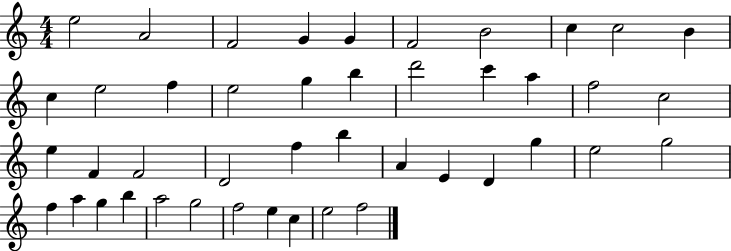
X:1
T:
M:4/4
L:1/8
K:C
e4 A4 | F4 G2 G2 | F4 B4 | c2 c4 B2 |
c2 e4 f2 | e4 g2 b2 | d'4 c'2 a2 | f4 c4 |
e2 F2 F4 | D4 f2 b2 | A2 E2 D2 g2 | e4 g4 |
f2 a2 g2 b2 | a4 g4 | f4 e2 c2 | e4 f4 |]